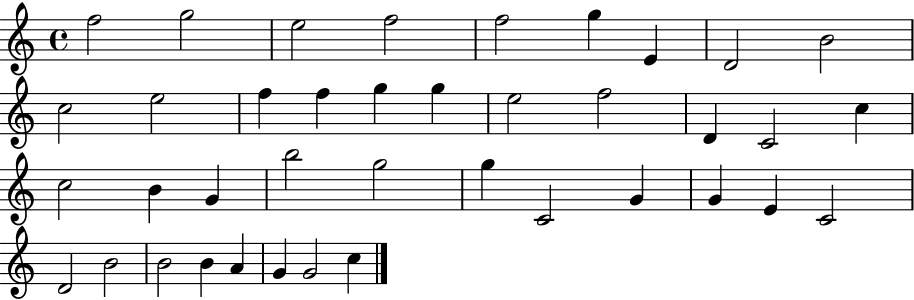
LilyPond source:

{
  \clef treble
  \time 4/4
  \defaultTimeSignature
  \key c \major
  f''2 g''2 | e''2 f''2 | f''2 g''4 e'4 | d'2 b'2 | \break c''2 e''2 | f''4 f''4 g''4 g''4 | e''2 f''2 | d'4 c'2 c''4 | \break c''2 b'4 g'4 | b''2 g''2 | g''4 c'2 g'4 | g'4 e'4 c'2 | \break d'2 b'2 | b'2 b'4 a'4 | g'4 g'2 c''4 | \bar "|."
}